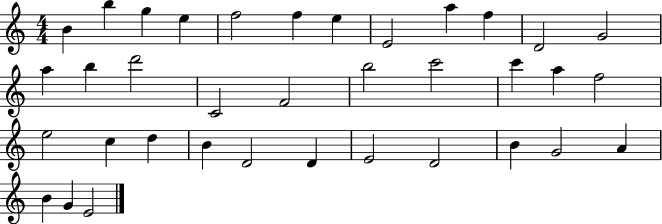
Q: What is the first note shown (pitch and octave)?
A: B4